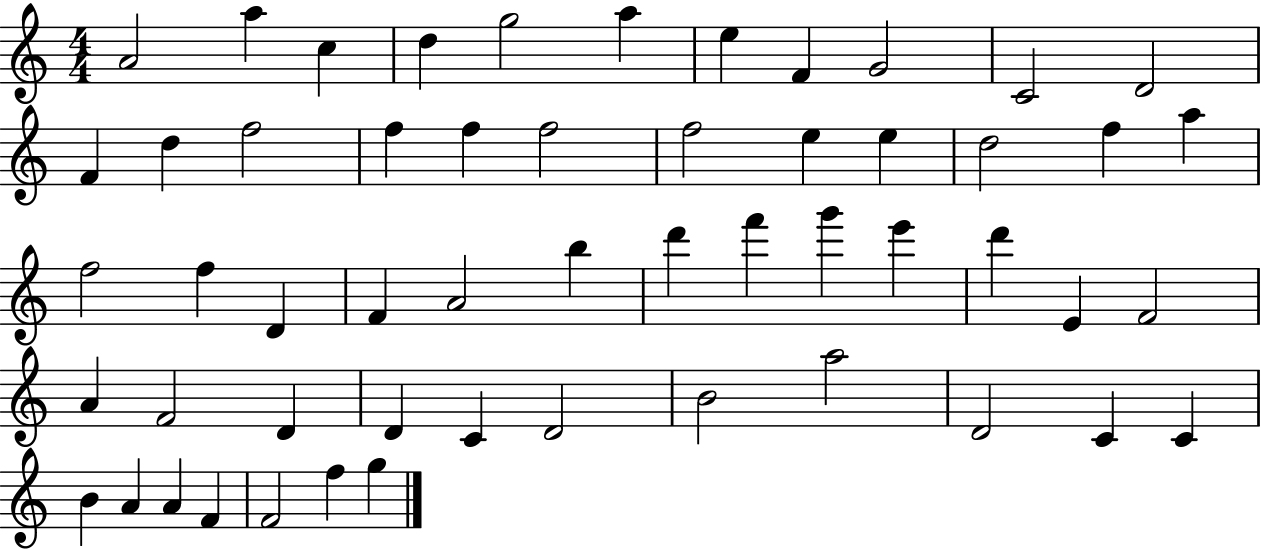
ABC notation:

X:1
T:
M:4/4
L:1/8
K:C
A4 a2 c2 | d2 g4 a2 | e2 F2 G4 | C4 D4 |
F2 d2 f4 | f2 f2 f4 | f4 e2 e2 | d4 f2 a2 |
f4 f2 D2 | F2 A4 b2 | d'2 f'2 g'2 e'2 | d'2 E2 F4 |
A2 F4 D2 | D2 C2 D4 | B4 a4 | D4 C2 C2 |
B2 A2 A2 F2 | F4 f2 g2 |]